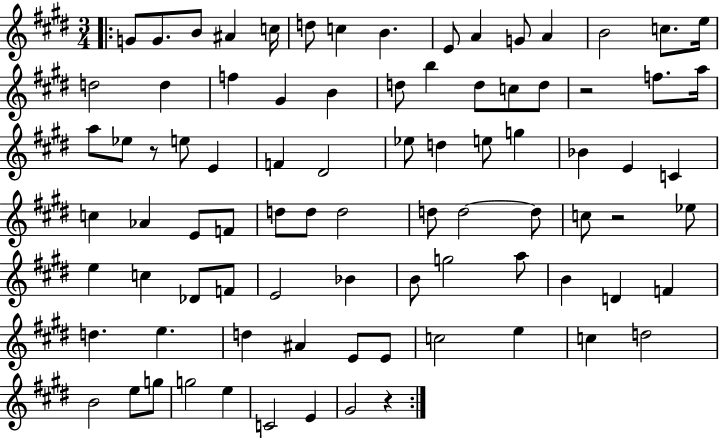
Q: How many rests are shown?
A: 4